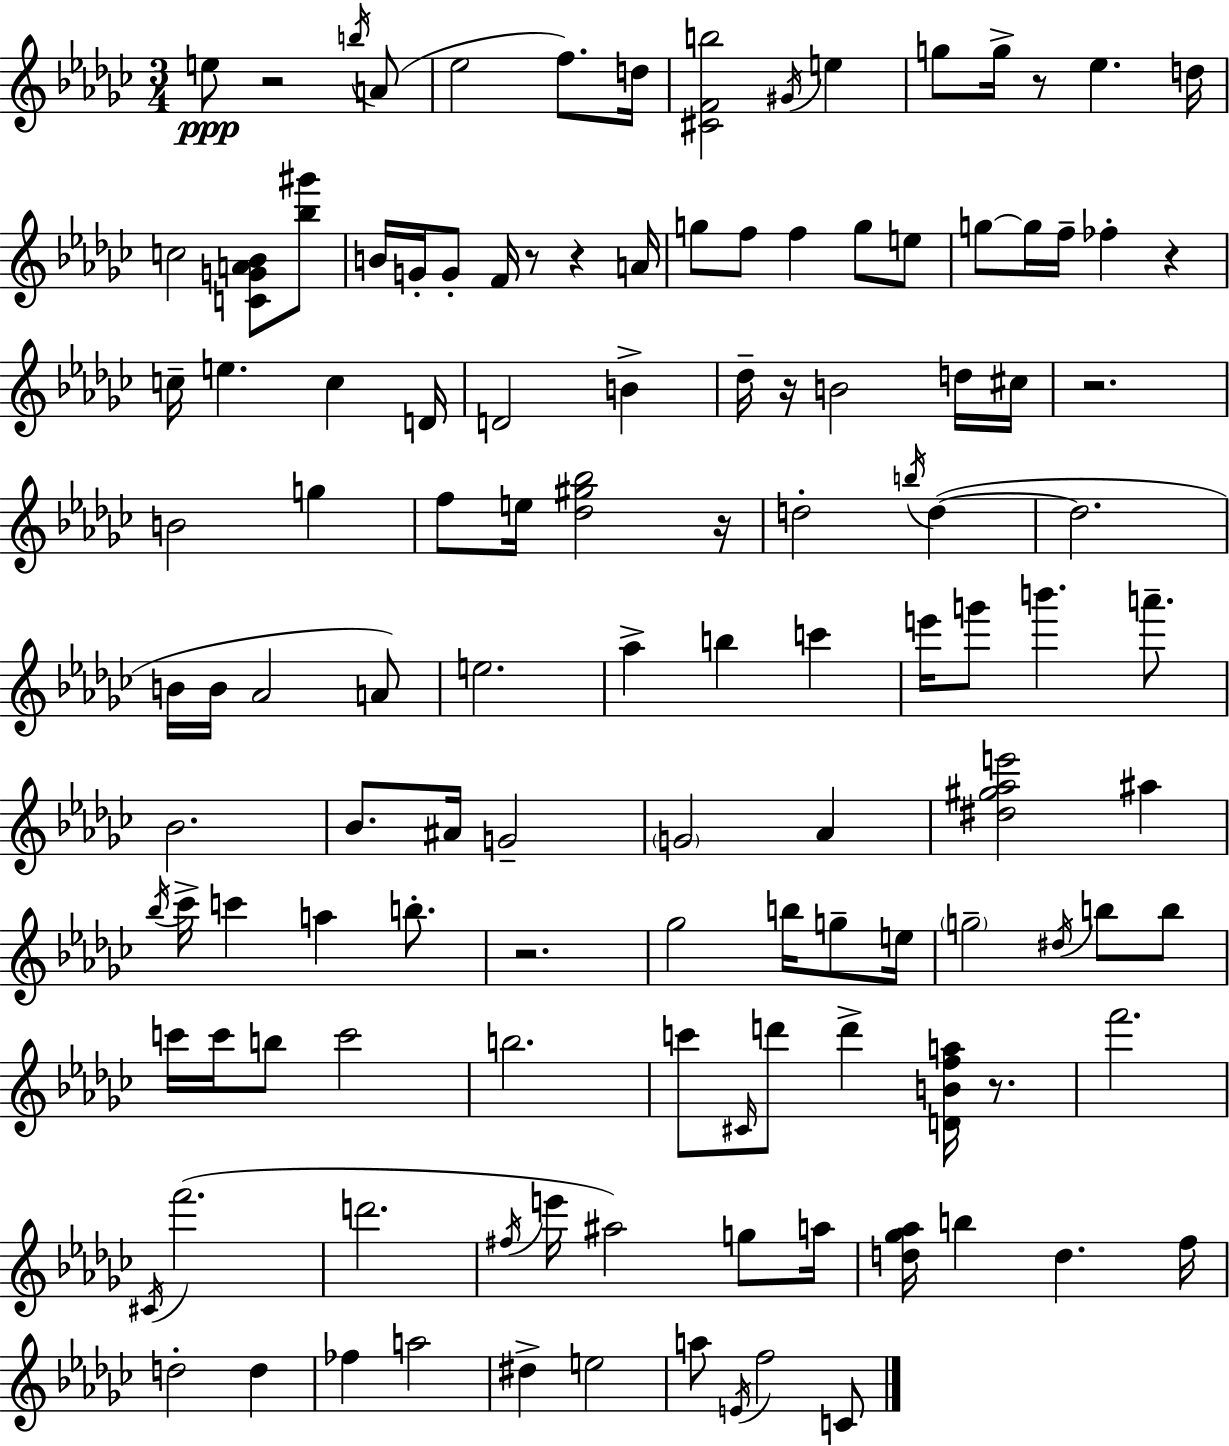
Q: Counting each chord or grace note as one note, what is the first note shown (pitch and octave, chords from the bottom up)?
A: E5